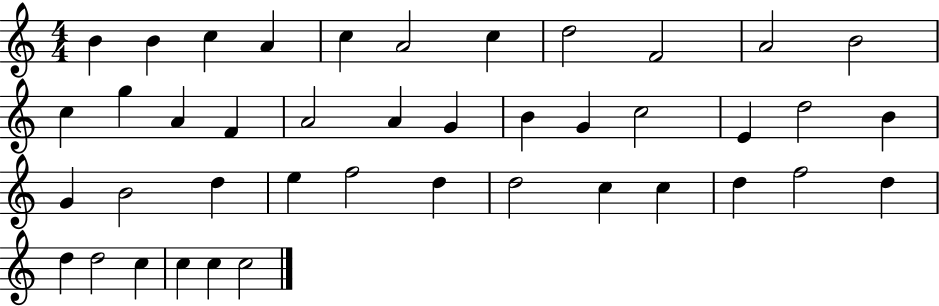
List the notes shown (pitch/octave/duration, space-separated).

B4/q B4/q C5/q A4/q C5/q A4/h C5/q D5/h F4/h A4/h B4/h C5/q G5/q A4/q F4/q A4/h A4/q G4/q B4/q G4/q C5/h E4/q D5/h B4/q G4/q B4/h D5/q E5/q F5/h D5/q D5/h C5/q C5/q D5/q F5/h D5/q D5/q D5/h C5/q C5/q C5/q C5/h